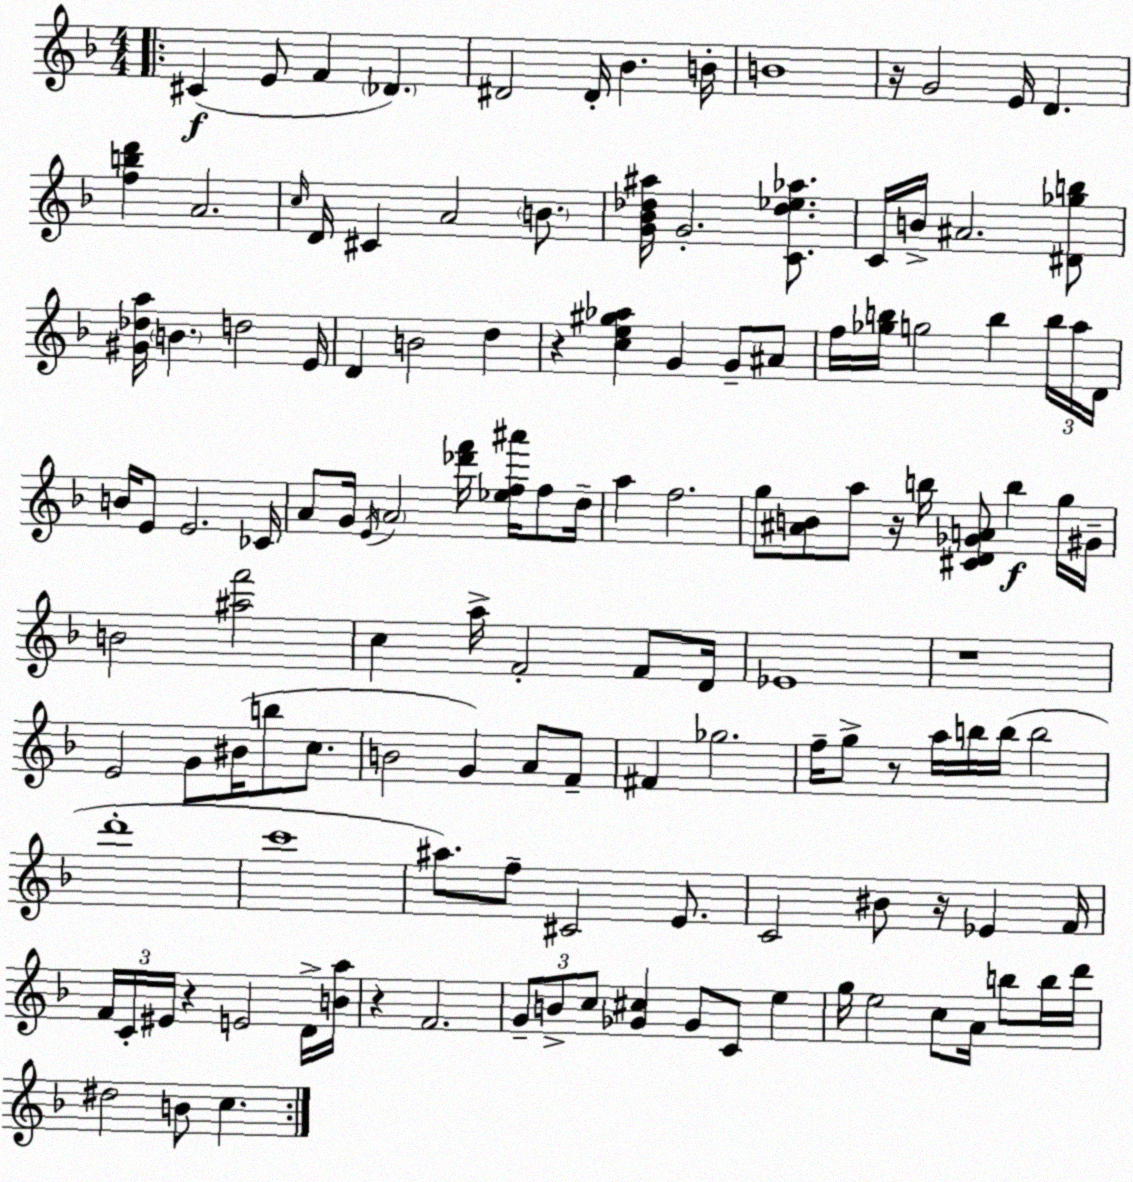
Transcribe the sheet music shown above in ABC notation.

X:1
T:
M:4/4
L:1/8
K:Dm
|: (!f!^C2 E F2 _D3) | ^D4 .^D/2 B3 .=B/2 | =B8 | z/2 G4 E/2 D3 |
[f=bd']2 A6 | {c/2} D/2 ^C2 A4 =B3/2 | [GB_d^a]/2 .G6 [C_d_e_a]3/2 | C/2 !accent!=B/2 ^A6 [^D_g=b] |
[^G_da]/2 =B3 =d4 E/2 | D2 =B4 d2 | z2 [ce^g_a]2 =G2 !tenuto!=G ^A | f/2 [_g=b]/2 =g4 =b2 (3=b/2 a/2 D/2 |
=B/2 E E6 _C/2 | A G/2 {/E/2} A4 [_d'f']/2 [_ef^a']/2 f !tenuto!=d/2 | a2 f6 | g [^A=B] =a z/2 =b/2 [^CD_G=A] !f!=b2 =g/2 !tenuto!^G/2 |
=B4 [^af']4 | c2 !accent!a/2 .F4 F D/2 | _E8 | z8 |
E4 G (^B/2 =b c3/2 | =B4 G2) A !tenuto!F | ^F2 _g6 | !tenuto!f/2 !accent!g z a/2 =b/2 (=b/2 =b4 |
.d'8 | c'8 | ^a3/2) !tenuto!f ^C4 E3/2 | C4 ^B z/2 _E2 F/2 |
(3F/2 .C/2 ^E/2 z2 =E4 !accent!D/2 [=Ba]/2 | z2 F6 | (3!tenuto!G !accent!=B c [_G^c]2 _G =C e2 | g/2 e4 c A/2 =b =b/2 d'/2 |
^d4 =B c3 :|